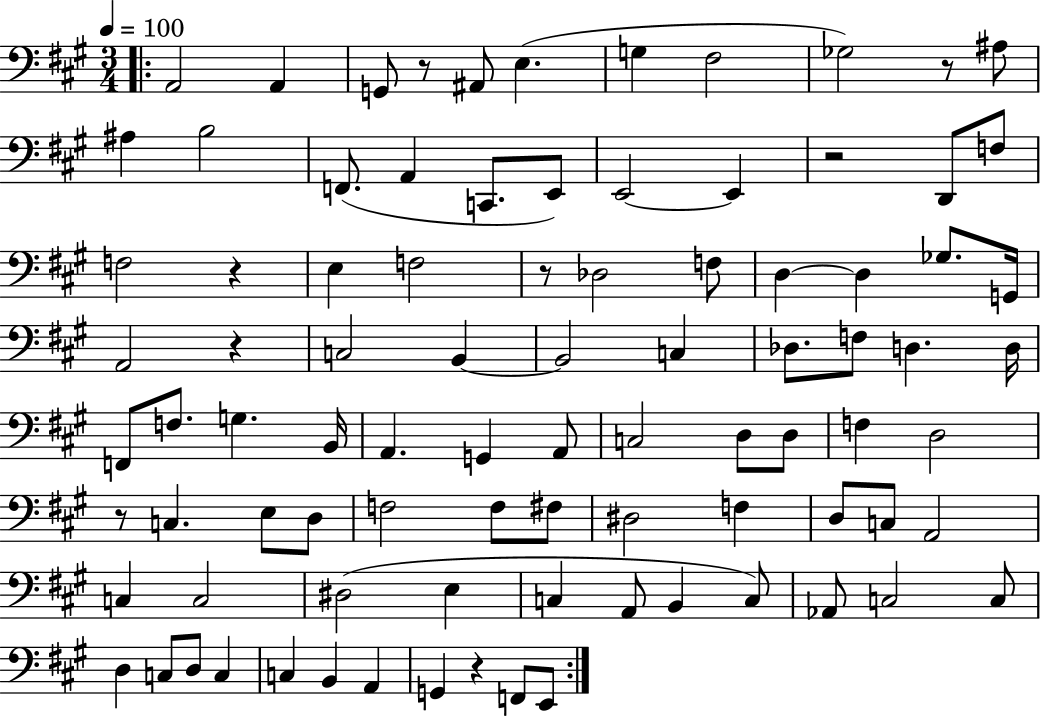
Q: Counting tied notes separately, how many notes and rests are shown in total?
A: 89